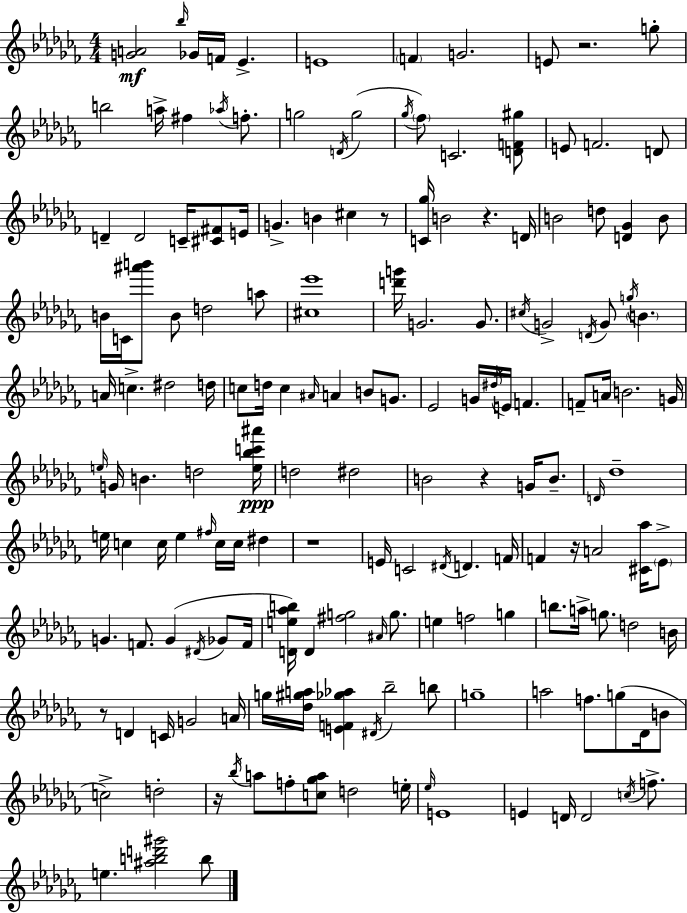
[G4,A4]/h {Bb5/s} Gb4/s F4/s Eb4/q. E4/w F4/q G4/h. E4/e R/h. G5/e B5/h A5/s F#5/q {Ab5/s} F5/e. G5/h {D4/s} G5/h {Gb5/s} Fb5/e C4/h. [D4,F4,G#5]/e E4/e F4/h. D4/e D4/q D4/h C4/s [C#4,F#4]/e E4/s G4/q. B4/q C#5/q R/e [C4,Gb5]/s B4/h R/q. D4/s B4/h D5/e [D4,Gb4]/q B4/e B4/s C4/s [A#6,B6]/e B4/e D5/h A5/e [C#5,Eb6]/w [D6,G6]/s G4/h. G4/e. {C#5/s} G4/h {D4/s} G4/e {G5/s} B4/q. A4/s C5/q. D#5/h D5/s C5/e D5/s C5/q {A#4/s} A4/q B4/e G4/e. Eb4/h G4/s {D#5/s} E4/s F4/q. F4/e A4/s B4/h. G4/s {E5/s} G4/s B4/q. D5/h [E5,Bb5,C6,A#6]/s D5/h D#5/h B4/h R/q G4/s B4/e. {D4/s} Db5/w E5/s C5/q C5/s E5/q {F#5/s} C5/s C5/s D#5/q R/w E4/s C4/h {D#4/s} D4/q. F4/s F4/q R/s A4/h [C#4,Ab5]/s Eb4/e G4/q. F4/e. G4/q {D#4/s} Gb4/e F4/s [D4,E5,Ab5,B5]/s D4/q [F#5,G5]/h {A#4/s} G5/e. E5/q F5/h G5/q B5/e. A5/s G5/e. D5/h B4/s R/e D4/q C4/s G4/h A4/s G5/s [Db5,G#5,A5]/s [E4,F4,Gb5,Ab5]/q {D#4/s} Bb5/h B5/e G5/w A5/h F5/e. G5/e Db4/s B4/e C5/h D5/h R/s {Bb5/s} A5/e F5/e [C5,Gb5,A5]/e D5/h E5/s {Eb5/s} E4/w E4/q D4/s D4/h {C5/s} F5/e. E5/q. [A#5,B5,D6,G#6]/h B5/e